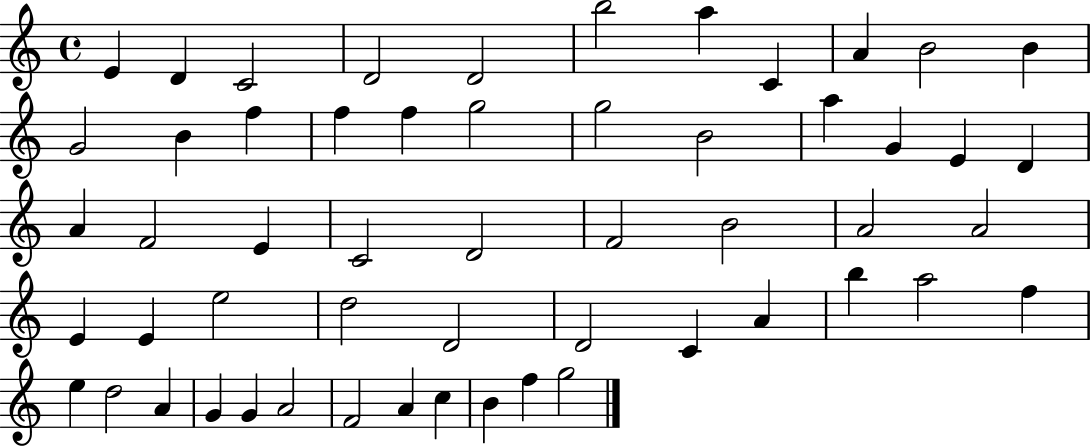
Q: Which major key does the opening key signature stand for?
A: C major